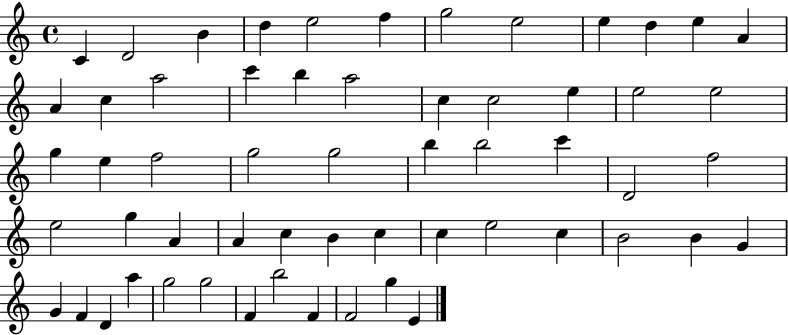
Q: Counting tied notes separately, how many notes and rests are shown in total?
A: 58